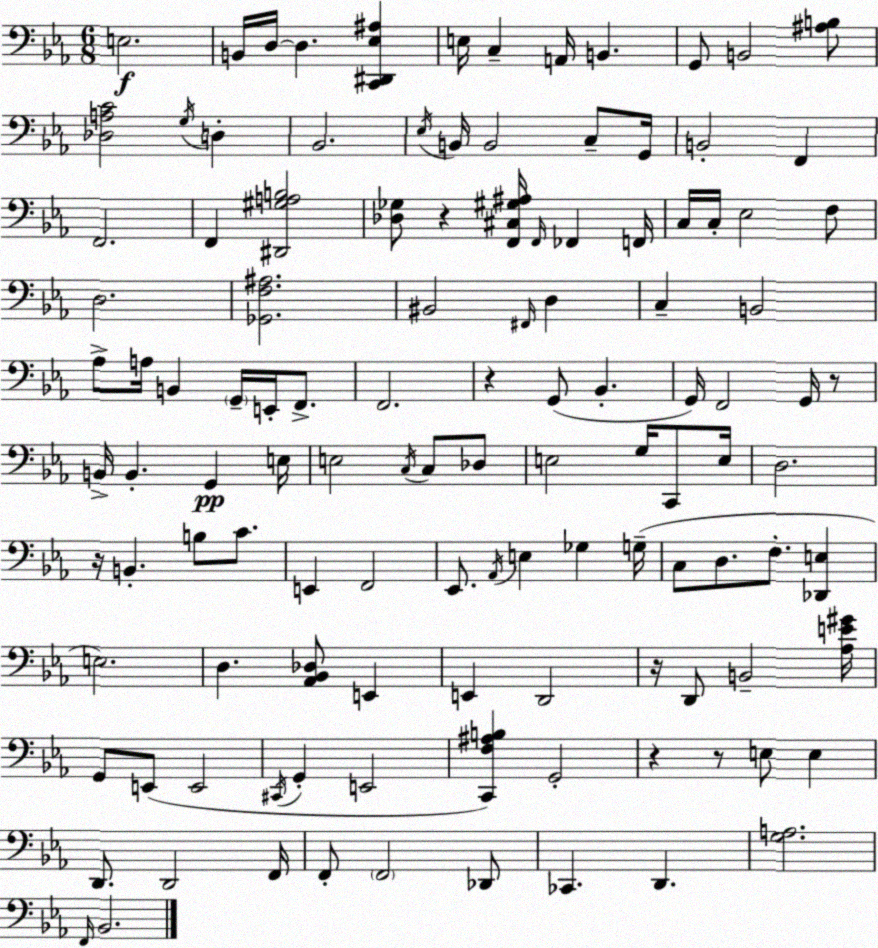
X:1
T:
M:6/8
L:1/8
K:Eb clef=bass
!f!=E,6 | =B,,/2 D,/2- D,3 [C,,^D,,E,^A,]2 | =E,/2 !tenuto!C,2 =A,,/2 =B,,3 | G,, =B,,4 [^A,=B,] |
[_D,=A,C]4 {/G,/2} .=D,2 | B,,6 | {/E,/2} =B,,/2 =B,,4 !tenuto!C, G,,/2 | .=B,,4 F,,2 |
F,,6 | F,,2 [^D,,^G,=A,=B,]4 | [_D,_G,] z2 [F,,^C,^G,^A,]/2 {F,,/2} _F,,2 =F,,/2 | C,/2 .C,/2 E,4 F, |
D,6 | [_G,,F,^A,]6 | ^B,,4 {^F,,/2} D,2 | !tenuto!C,2 =B,,4 |
!accent!A, =A,/2 =B,,2 !tenuto!G,,/2 .=E,,/2 !accent!F,,3/2 | F,,6 | z2 (G,, .B,,3 | G,,/2) F,,4 G,,/2 z |
!accent!=B,,/2 .=B,,3 !pp!G,,2 =E,/2 | =E,4 {/C,/2} C, _D, | =E,4 G,/2 C,, =E,/2 | D,6 |
z/2 .=B,,3 =B, C3/2 | =E,,2 F,,4 | E,,3/2 {/A,,/2} =E,2 _G,2 (!tenuto!=G,/2 | C, D,3/2 .F,3/2 [_D,,=E,]2 |
=E,6) | D,3 [A,,B,,_D,] =E,,2 | =E,,2 D,,4 | z/2 D,, !tenuto!=B,,4 [A,=E^G]/2 |
G,, (=E,, =E,,4 | {/^C,,/2} .G,,2 =E,,4 | [C,,F,^A,=B,]2) .G,,4 | z2 z =E, =E,2 |
D,,3/2 D,,4 F,,/2 | .F,, F,,4 _D,, | _C,,3 D,,3 | [G,=A,]6 |
{F,,/2} B,,6 |]